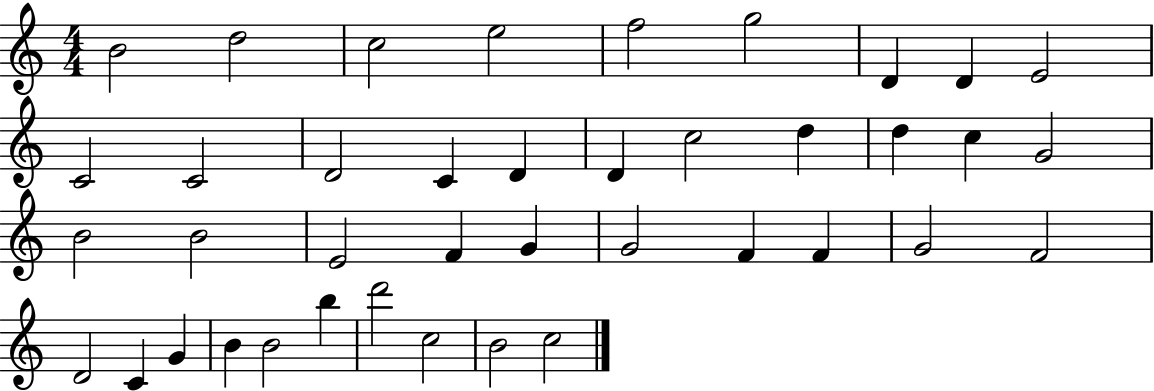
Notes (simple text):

B4/h D5/h C5/h E5/h F5/h G5/h D4/q D4/q E4/h C4/h C4/h D4/h C4/q D4/q D4/q C5/h D5/q D5/q C5/q G4/h B4/h B4/h E4/h F4/q G4/q G4/h F4/q F4/q G4/h F4/h D4/h C4/q G4/q B4/q B4/h B5/q D6/h C5/h B4/h C5/h